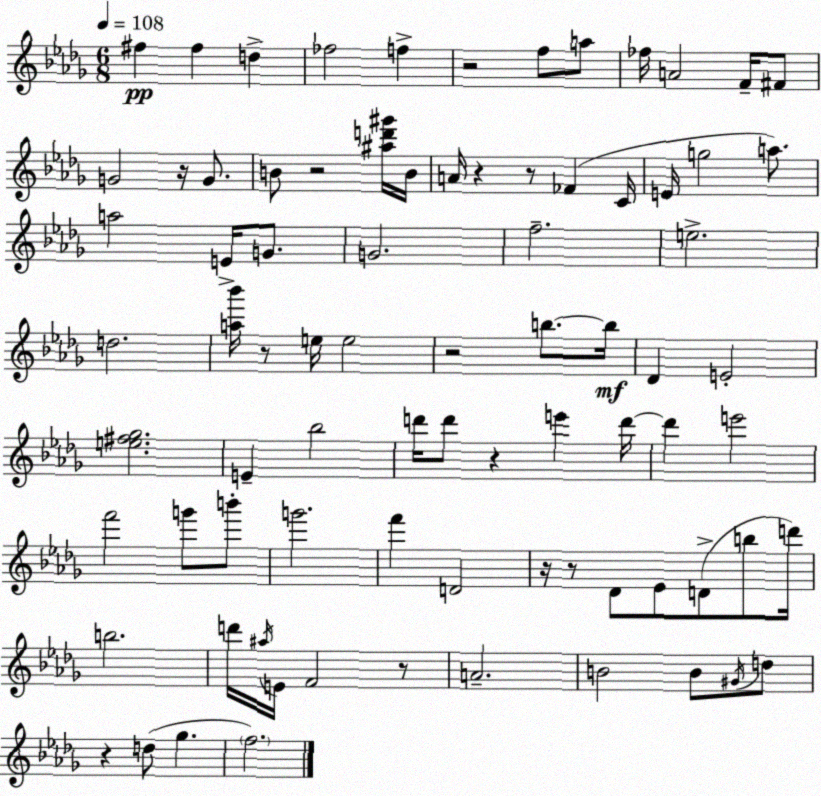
X:1
T:
M:6/8
L:1/8
Q:1/4=108
K:Bbm
!pp!^f2 ^f2 !accent!=d2 | _f4 !accent!=f2 | z4 f =a | _f/2 =A4 !tenuto!=F/2 ^F |
=G4 z/2 =G3/2 | =B z4 [^a=d'^g']/2 =B/2 | =A/2 z2 z (_F2 C/2 | =E/2 =g4 =a3/2) |
=a4 !accent!=E/2 =G3/2 | =G6 | !tenuto!f6 | !accent!=e6 |
=d6 | [=ab']/2 z =e/2 =e4 | z4 =b3/2- !mf!=b/2 | D2 .=E4 |
[=e^fg]6 | !tenuto!=E2 b4 | =d'/2 =d' z2 =e'2 =d'/2- | =d'2 =e'4 |
f'4 =g' .=b' | =g'6 | f'2 =D4 | z/2 z D E (!accent!=D =b =d'/2) |
=b6 | =d'/2 {/^a/2} =E/2 F4 z | !tenuto!=A6 | =B4 =B {/^G/2} =d |
z2 (=d g3 | f6) |]